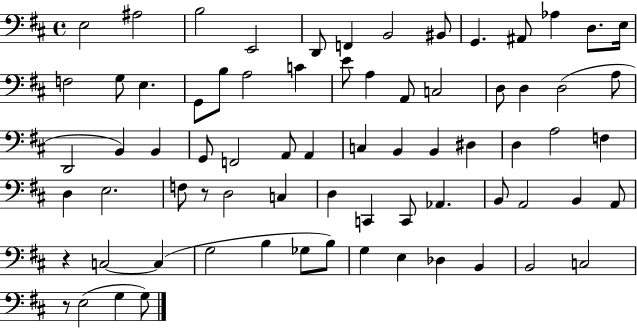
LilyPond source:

{
  \clef bass
  \time 4/4
  \defaultTimeSignature
  \key d \major
  e2 ais2 | b2 e,2 | d,8 f,4 b,2 bis,8 | g,4. ais,8 aes4 d8. e16 | \break f2 g8 e4. | g,8 b8 a2 c'4 | e'8 a4 a,8 c2 | d8 d4 d2( a8 | \break d,2 b,4) b,4 | g,8 f,2 a,8 a,4 | c4 b,4 b,4 dis4 | d4 a2 f4 | \break d4 e2. | f8 r8 d2 c4 | d4 c,4 c,8 aes,4. | b,8 a,2 b,4 a,8 | \break r4 c2~ c4( | g2 b4 ges8 b8) | g4 e4 des4 b,4 | b,2 c2 | \break r8 e2( g4 g8) | \bar "|."
}